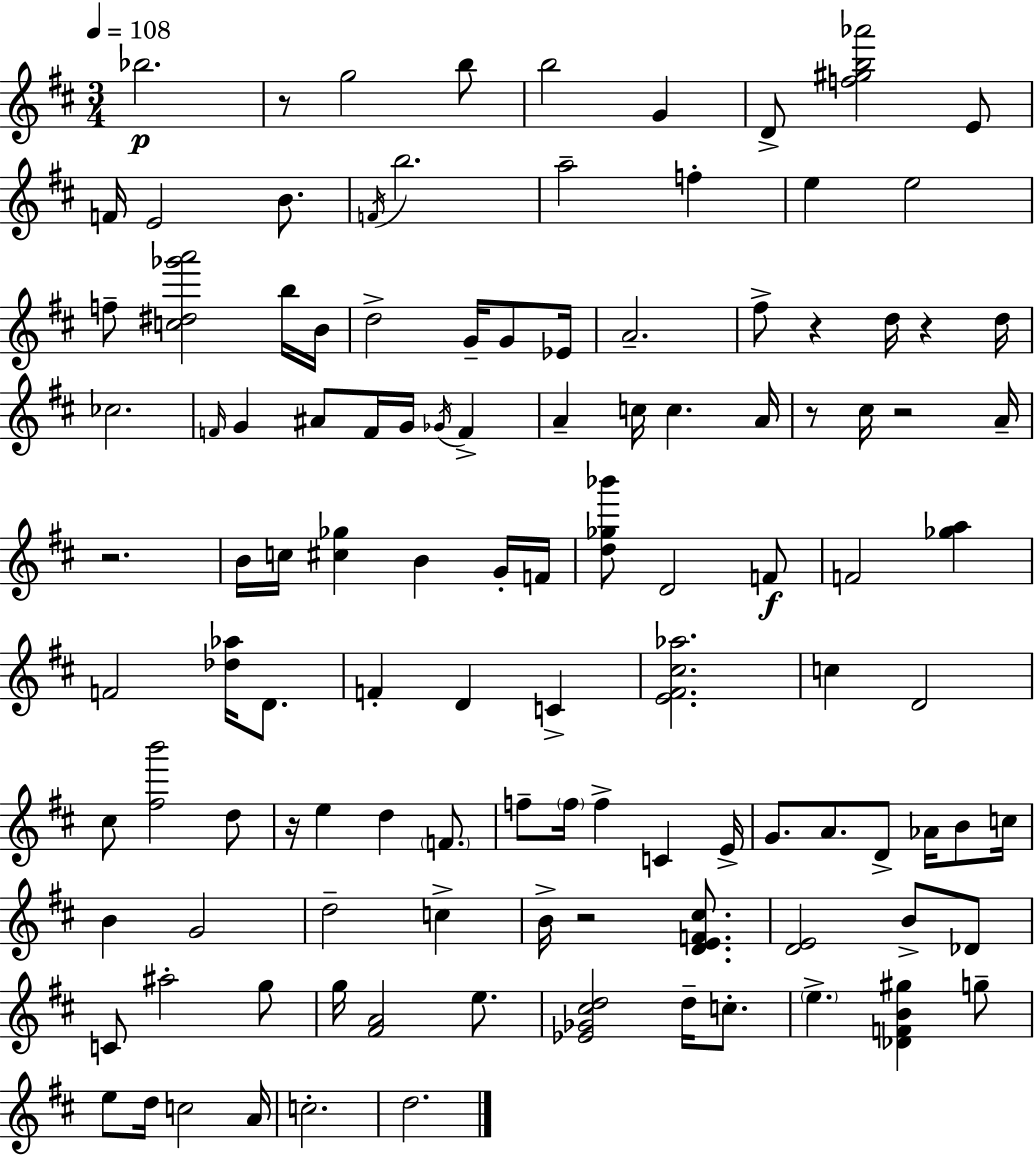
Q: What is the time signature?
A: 3/4